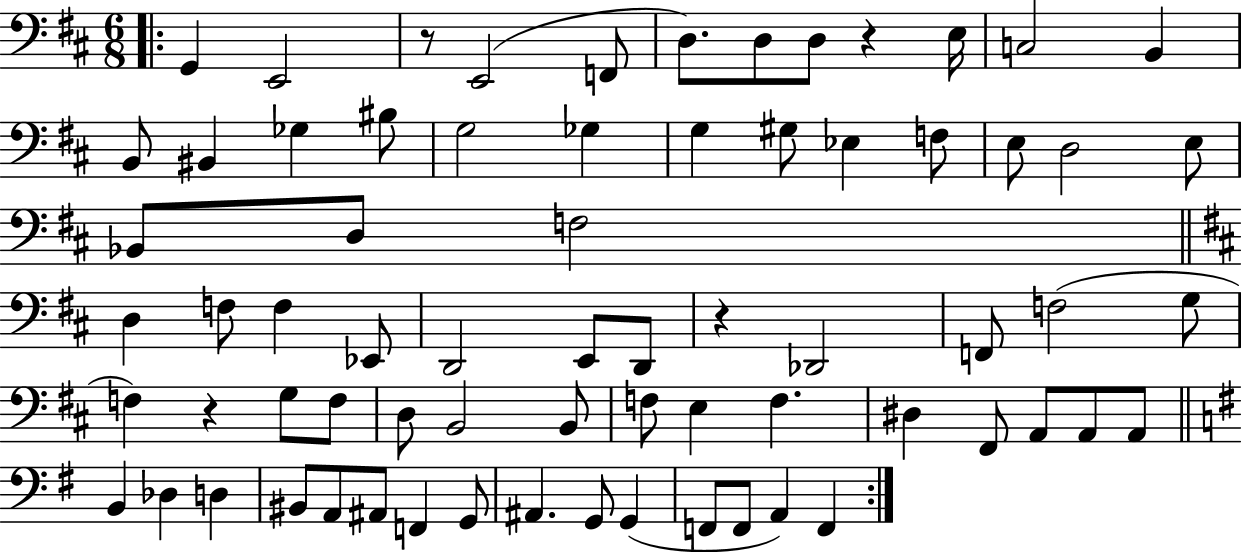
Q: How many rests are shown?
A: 4